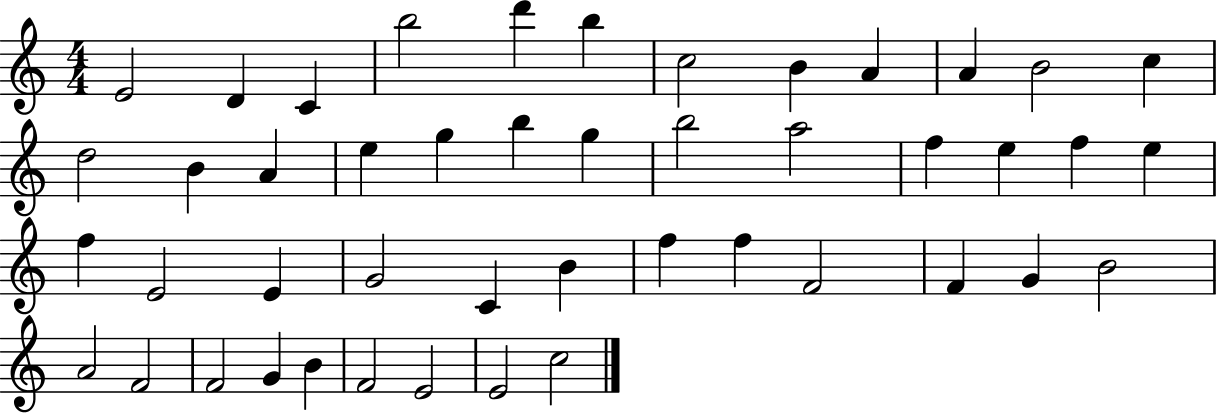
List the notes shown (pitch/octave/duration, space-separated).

E4/h D4/q C4/q B5/h D6/q B5/q C5/h B4/q A4/q A4/q B4/h C5/q D5/h B4/q A4/q E5/q G5/q B5/q G5/q B5/h A5/h F5/q E5/q F5/q E5/q F5/q E4/h E4/q G4/h C4/q B4/q F5/q F5/q F4/h F4/q G4/q B4/h A4/h F4/h F4/h G4/q B4/q F4/h E4/h E4/h C5/h